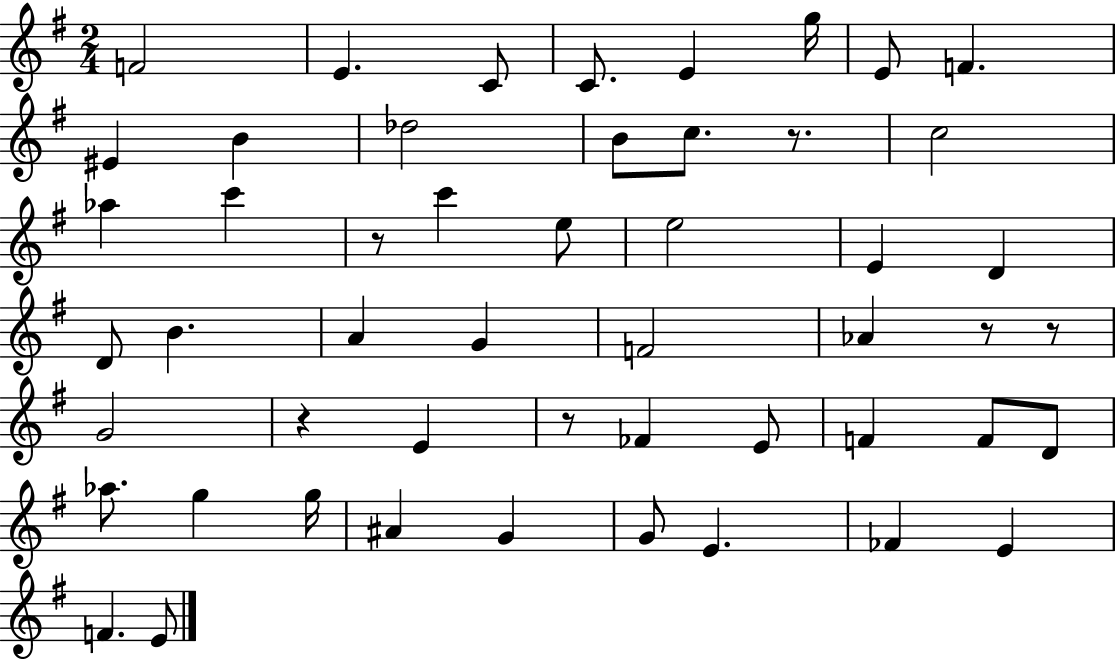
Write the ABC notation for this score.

X:1
T:
M:2/4
L:1/8
K:G
=F4 | E3 C | C3/2 E2 g/2 | E =F3 |
^E2 B2 | _d4 | B c3/2 z3/2 | c4 |
_a2 c'2 | z c'2 e | e4 | E2 D2 |
D B3 | A2 G2 | =F4 | _A2 z z |
G4 | z2 E2 | z _F2 E | =F2 =F D |
_a3/2 g2 g/2 | ^A2 G2 | G E3 | _F2 E2 |
=F3 E |]